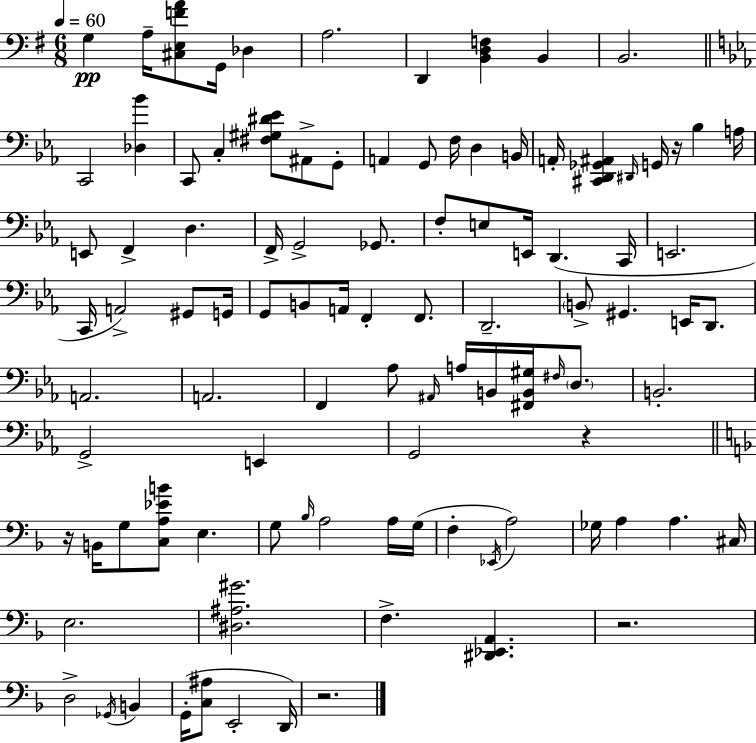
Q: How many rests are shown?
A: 5